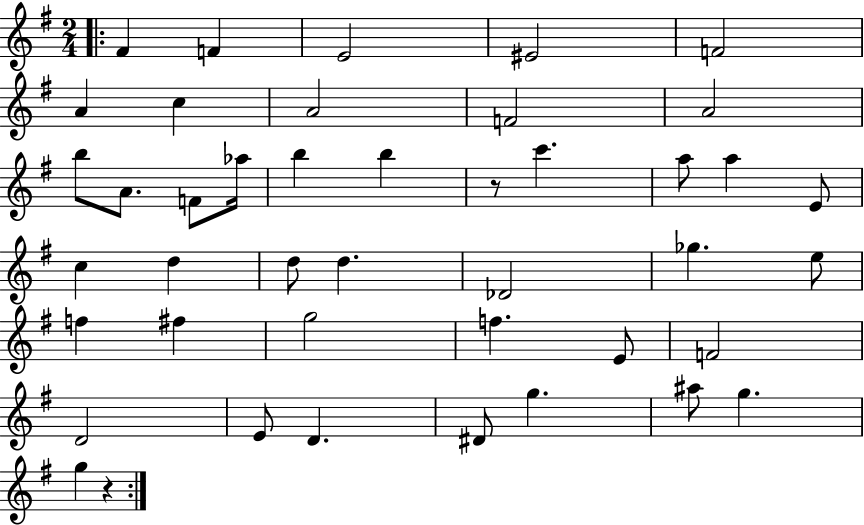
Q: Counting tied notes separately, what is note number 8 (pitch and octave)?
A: A4